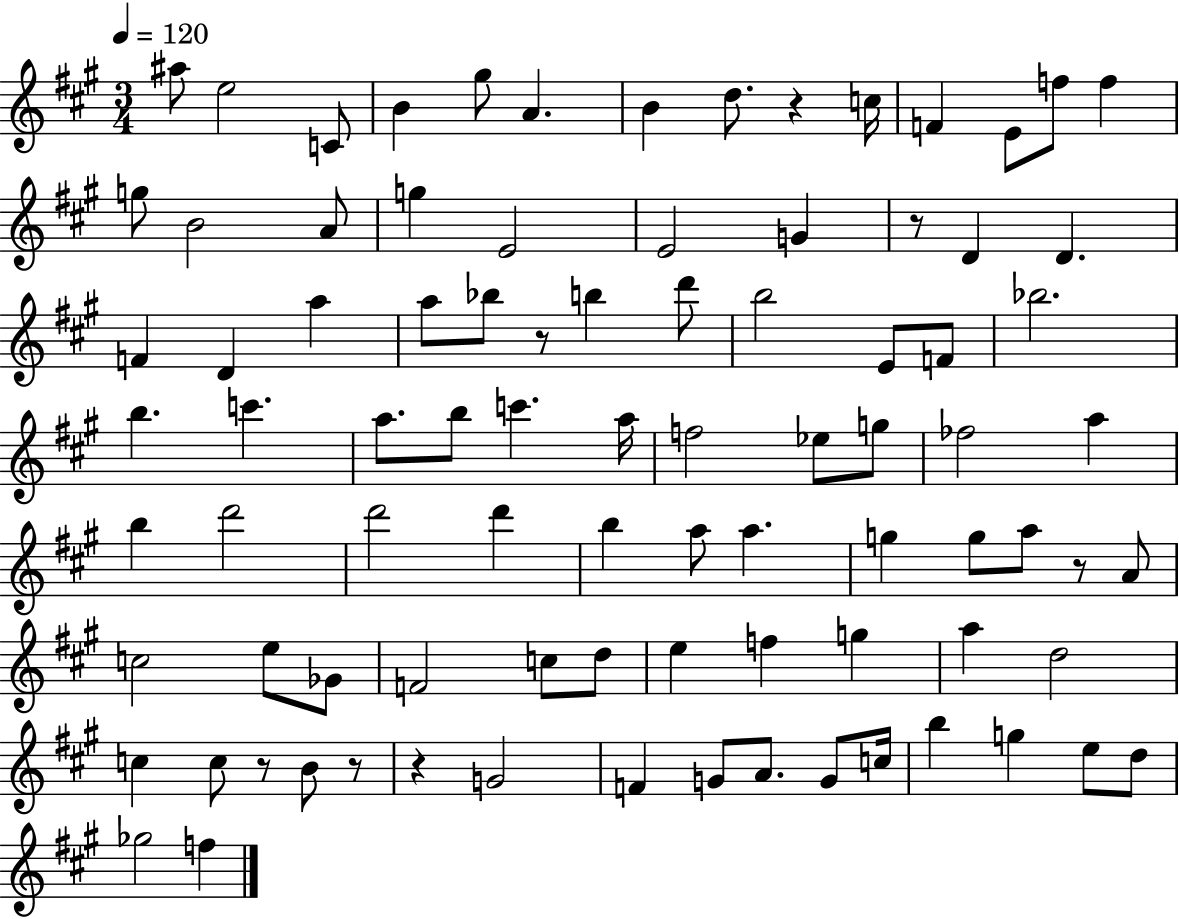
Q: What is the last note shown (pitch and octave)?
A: F5